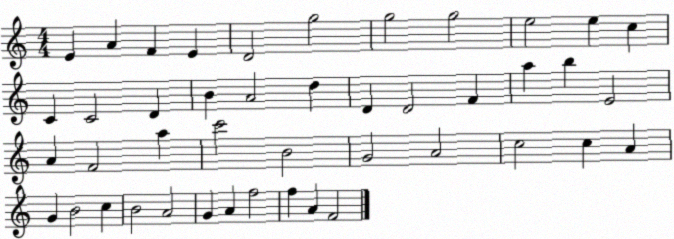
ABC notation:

X:1
T:
M:4/4
L:1/8
K:C
E2 A2 F2 E2 | D4 g4 | g4 g4 | e4 e2 c2 |
C2 C4 D2 | B2 A4 d2 | D2 D4 F2 | a2 b2 E4 |
A2 F4 a2 | c'4 B4 | G4 A4 | c4 c2 A2 |
G2 B4 c2 | B4 A4 | G2 A2 f4 | f2 A2 F4 |]